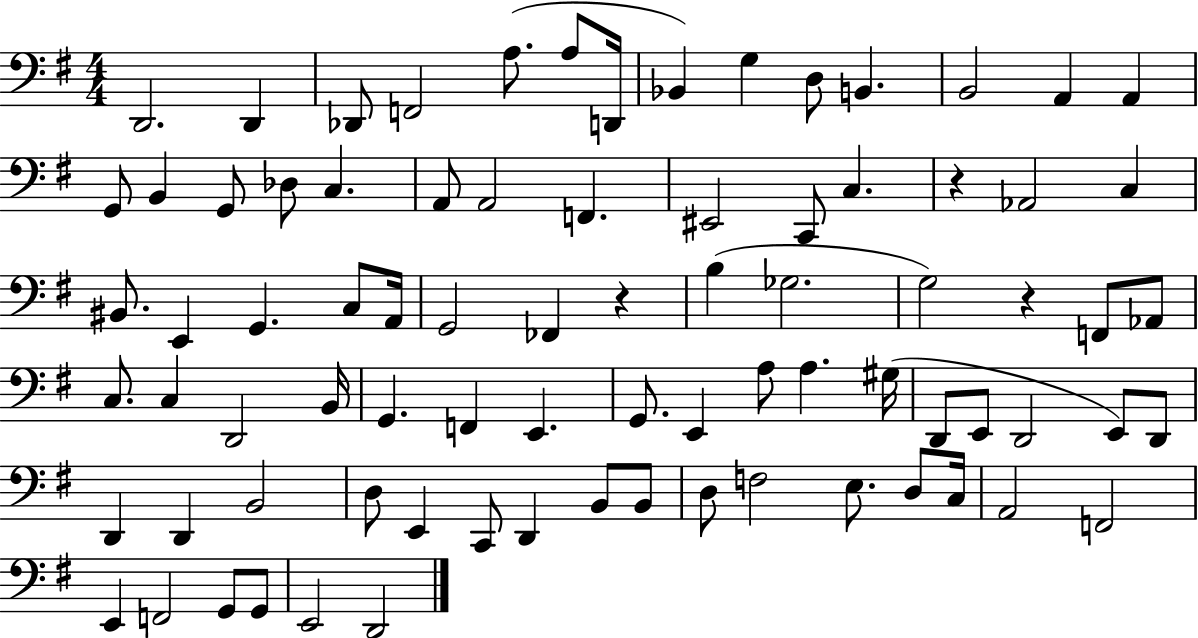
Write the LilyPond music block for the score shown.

{
  \clef bass
  \numericTimeSignature
  \time 4/4
  \key g \major
  d,2. d,4 | des,8 f,2 a8.( a8 d,16 | bes,4) g4 d8 b,4. | b,2 a,4 a,4 | \break g,8 b,4 g,8 des8 c4. | a,8 a,2 f,4. | eis,2 c,8 c4. | r4 aes,2 c4 | \break bis,8. e,4 g,4. c8 a,16 | g,2 fes,4 r4 | b4( ges2. | g2) r4 f,8 aes,8 | \break c8. c4 d,2 b,16 | g,4. f,4 e,4. | g,8. e,4 a8 a4. gis16( | d,8 e,8 d,2 e,8) d,8 | \break d,4 d,4 b,2 | d8 e,4 c,8 d,4 b,8 b,8 | d8 f2 e8. d8 c16 | a,2 f,2 | \break e,4 f,2 g,8 g,8 | e,2 d,2 | \bar "|."
}